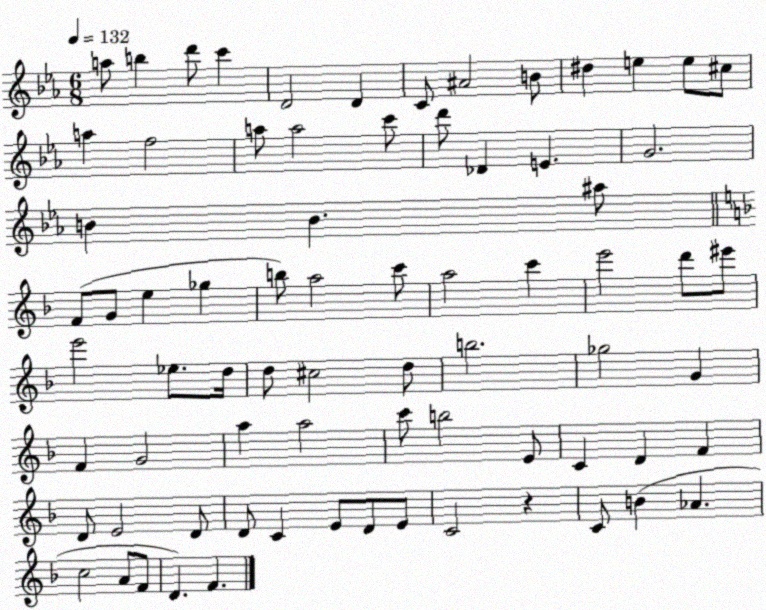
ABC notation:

X:1
T:
M:6/8
L:1/8
Q:1/4=132
K:Eb
=a =b2 d' c'2 | D4 D2 | C ^A4 =B | ^d2 =e2 =e ^c |
=a2 f4 | =a =a4 c' | d' _D2 =E3 | G6 |
=B2 =B3 ^a ||
K:Dm
(F G e2 _g2 | =b) a4 c' | a4 c'2 | e'4 d' ^e' |
e'4 _e3/2 d/2 | d ^c4 d | =b6 | _g4 =G2 |
F2 G4 | a2 a4 | c' =b4 E | C2 D2 F2 |
D E4 D | D C2 E D E | C4 z2 | C (=B2 _A3 |
c4 A F | D3) F3 |]